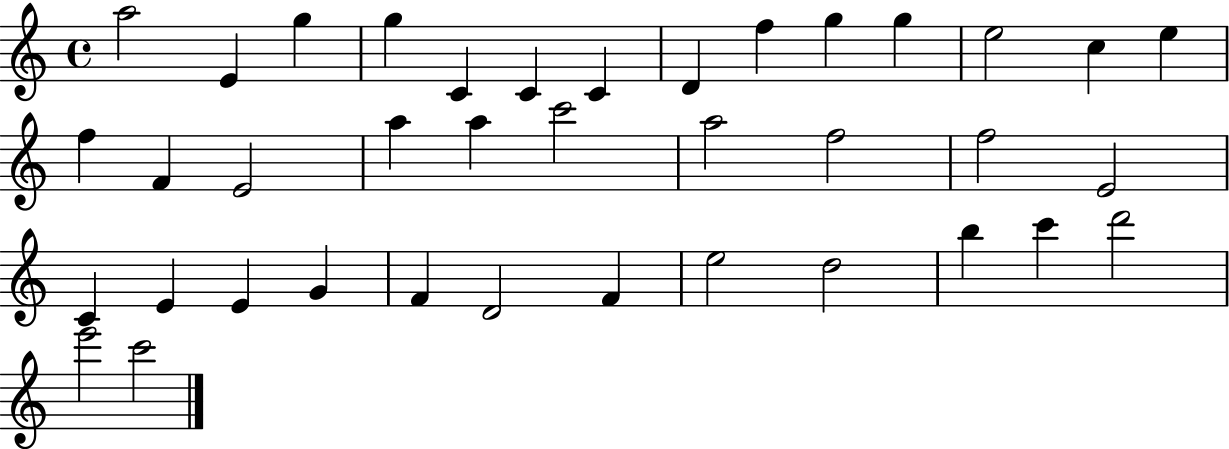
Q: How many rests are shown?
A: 0